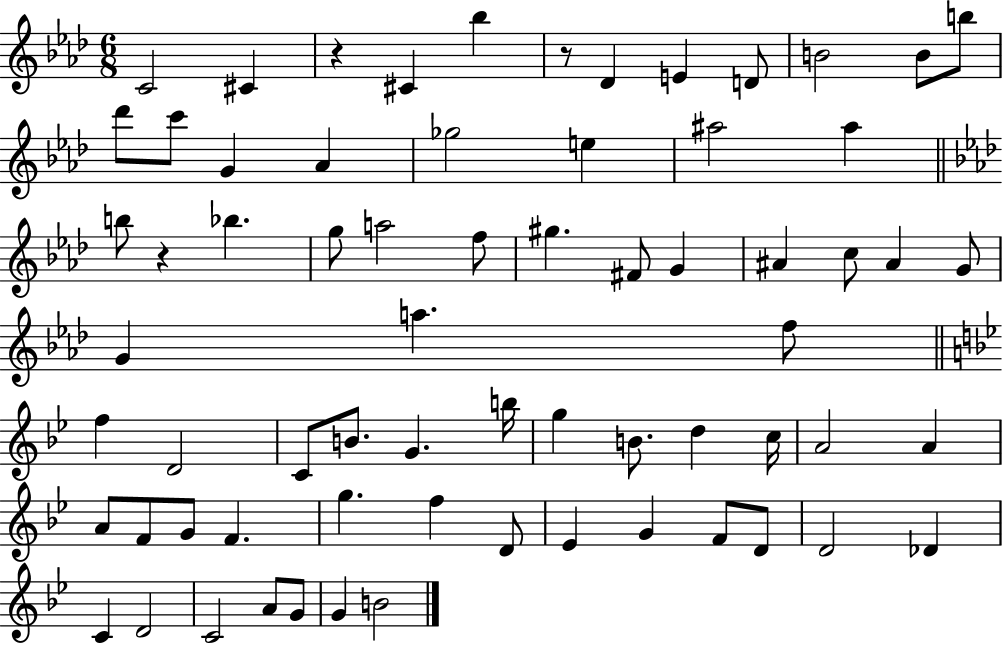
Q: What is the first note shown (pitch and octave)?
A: C4